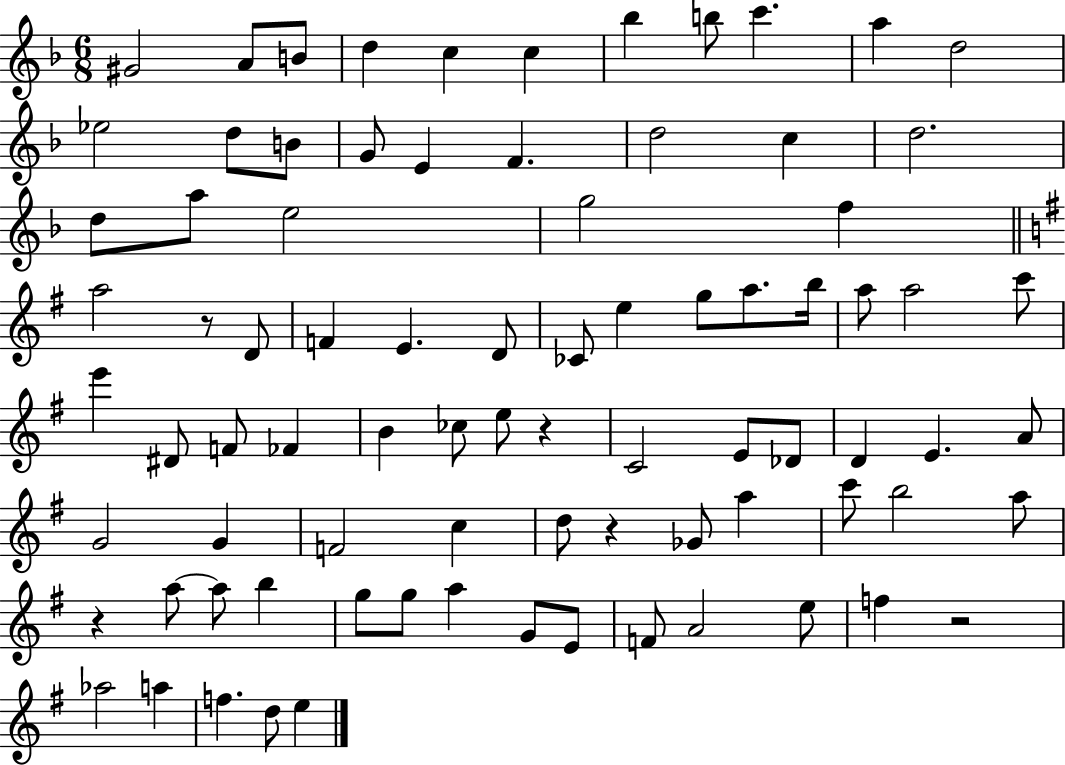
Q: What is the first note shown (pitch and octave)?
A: G#4